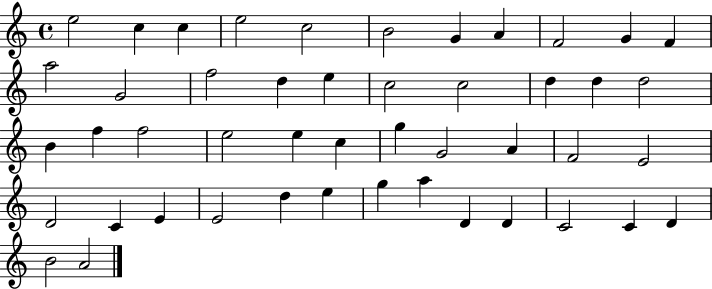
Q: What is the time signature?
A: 4/4